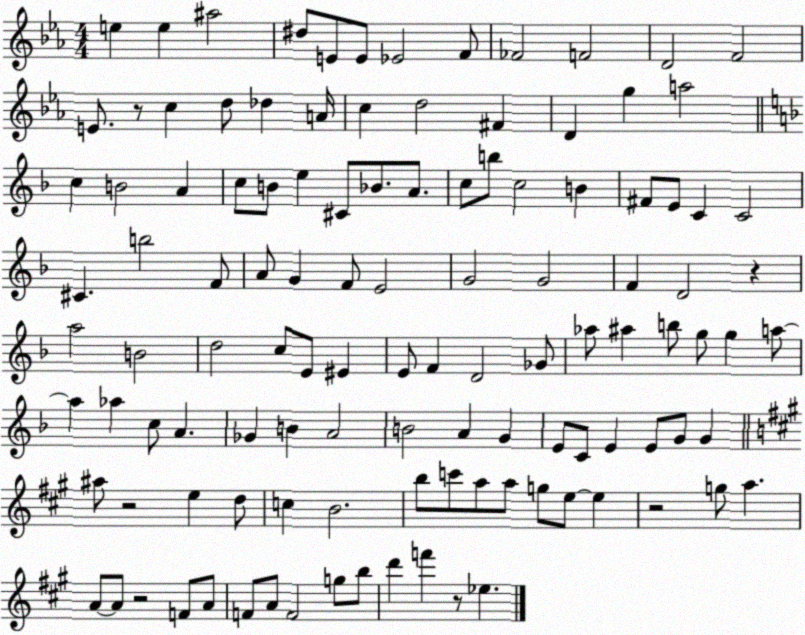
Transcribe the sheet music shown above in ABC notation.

X:1
T:
M:4/4
L:1/8
K:Eb
=e2 =e2 ^a4 | ^d =E =E _E4 F | _F4 =F4 | D4 F4 |
=E3/2 z c2 d _d2 =A/2 | c2 d4 ^F2 | D2 g2 =a4 ||
K:F
c2 =B4 A2 | c =B e2 ^C _B3/2 A3/2 | c =b c4 =B2 | ^F E C2 C4 |
^C3 =b4 F | A G2 F E4 | G4 G4 | F2 D4 z2 |
a4 =B4 | d4 c E ^E2 | E F2 D4 _G | _a ^a2 =b g g2 =a- |
a2 _a2 c =A3 | _G2 =B2 A4 | =B4 A2 G2 | E C E2 E G G2 ||
K:A
^a z4 e2 d | =c2 B6 | b =c' a a =g e- e2 | z4 =g a3 |
A- A z4 =F A | =F A =F4 =g b | d'2 =f'2 z _e3 |]